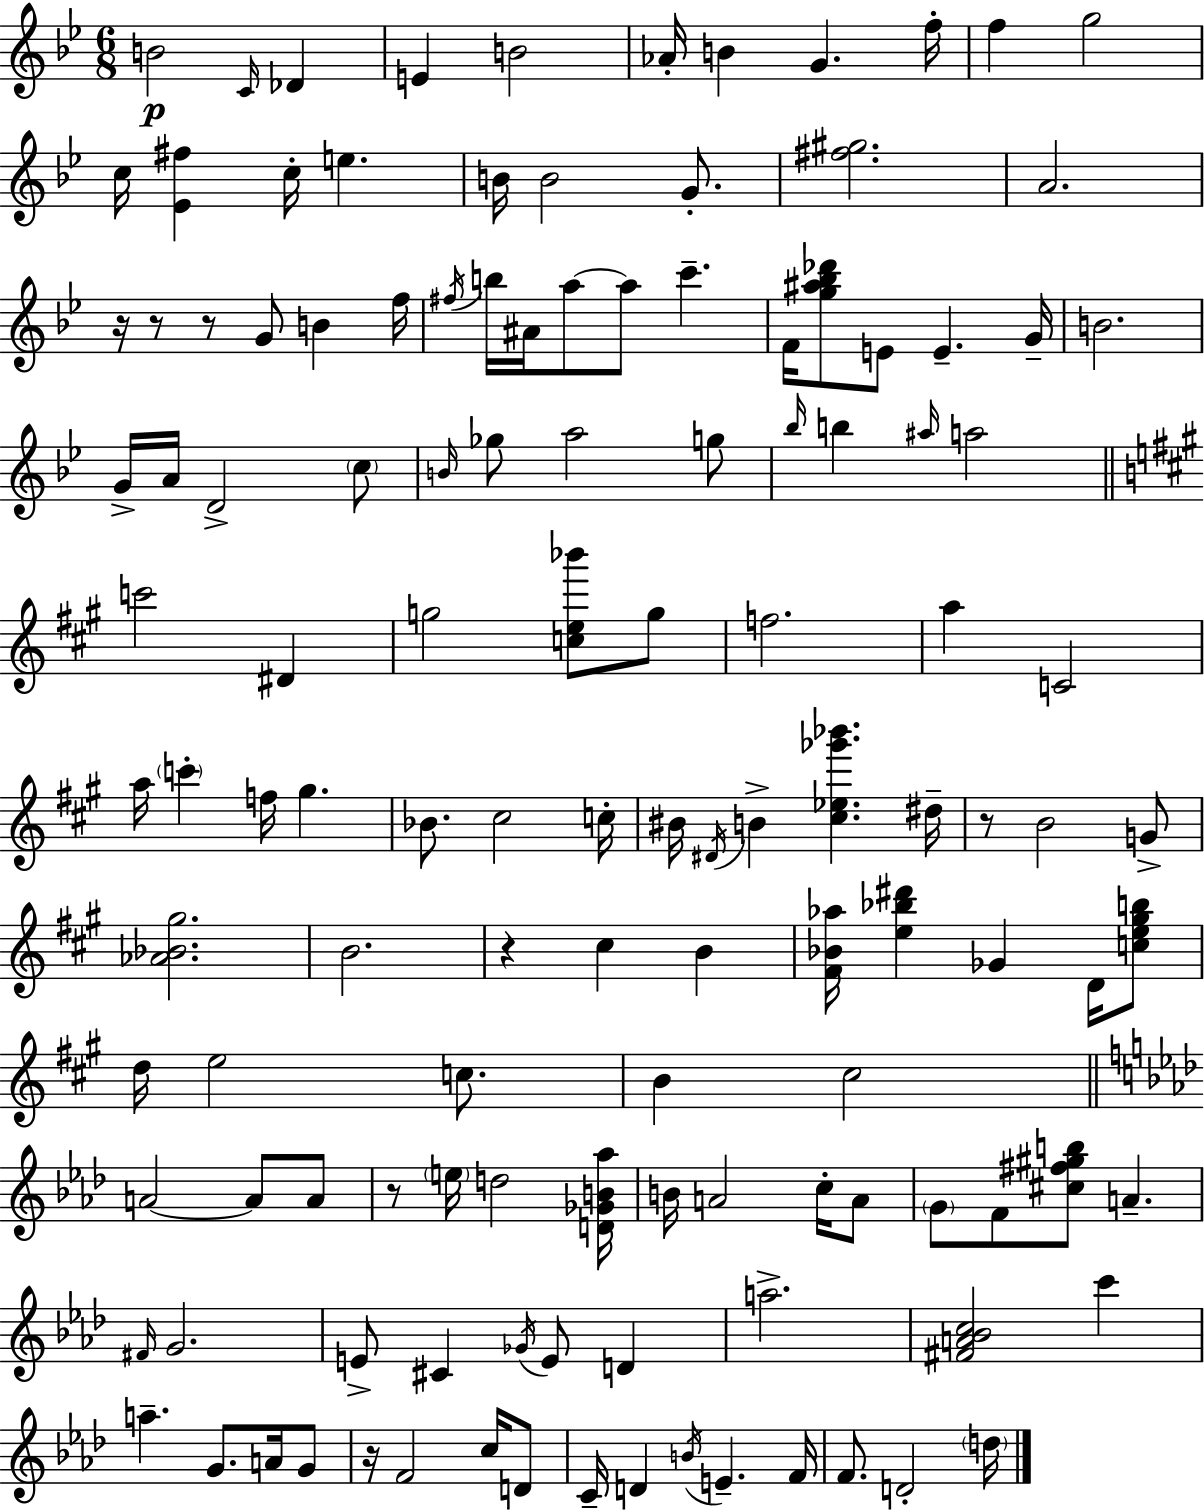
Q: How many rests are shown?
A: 7